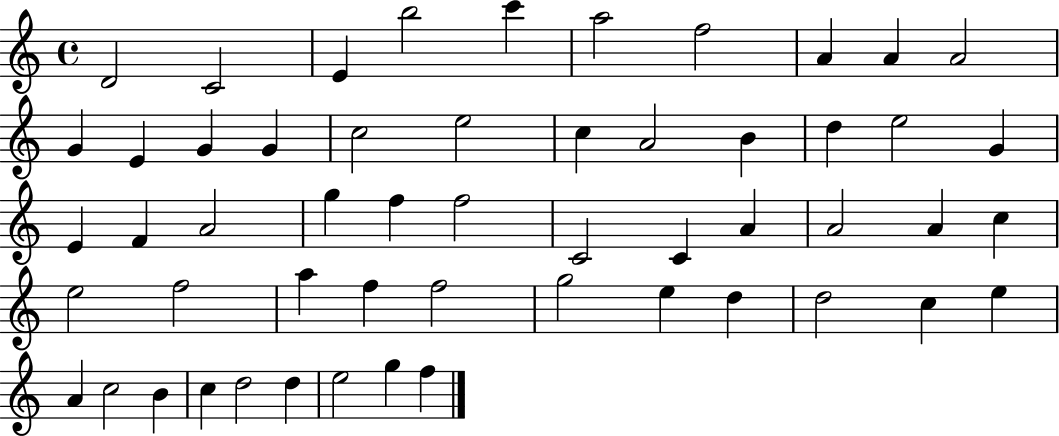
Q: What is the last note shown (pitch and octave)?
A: F5